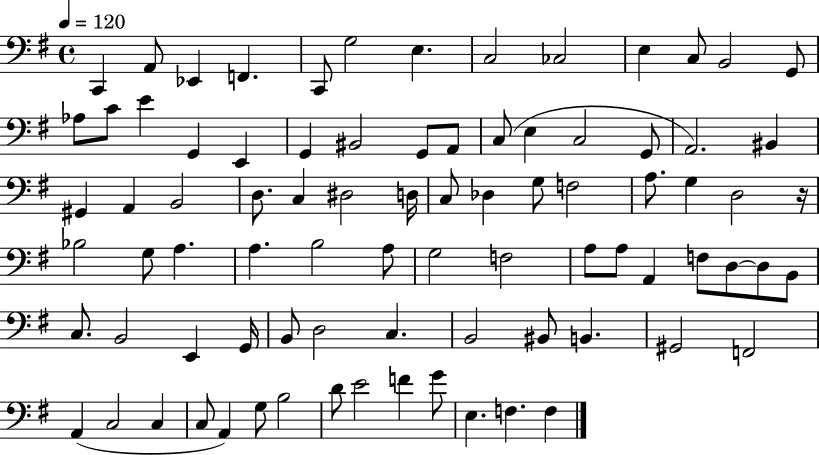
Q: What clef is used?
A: bass